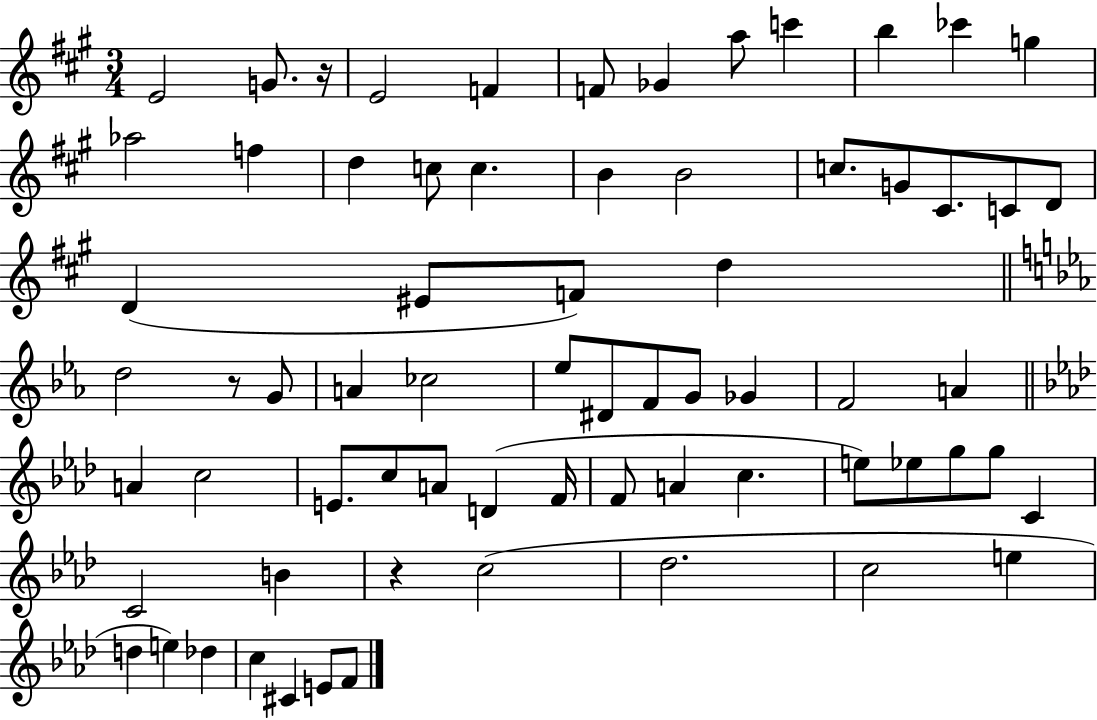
X:1
T:
M:3/4
L:1/8
K:A
E4 =G3/2 z/2 | E4 =F2 | =F _G2 a =c'2 | b2 _c'2 =g2 |
_a4 =f2 | d2 =c =c3 | B2 B4 | =c3/2 =G ^C3/2 =C D |
(D2 ^E =F) d2 ||
K:Eb
d4 z G | =A2 _c4 | e ^D F G _G2 | F4 =A2 ||
K:Ab
=A2 c4 | =E3/2 c =A (=D2 F/2 | F =A2 c3 | =e) _e g g C2 |
C4 =B2 | z2 (c4 | d6 | c4 =e2 |
=d2 =e2) _d2 | c2 ^C2 =E F |]